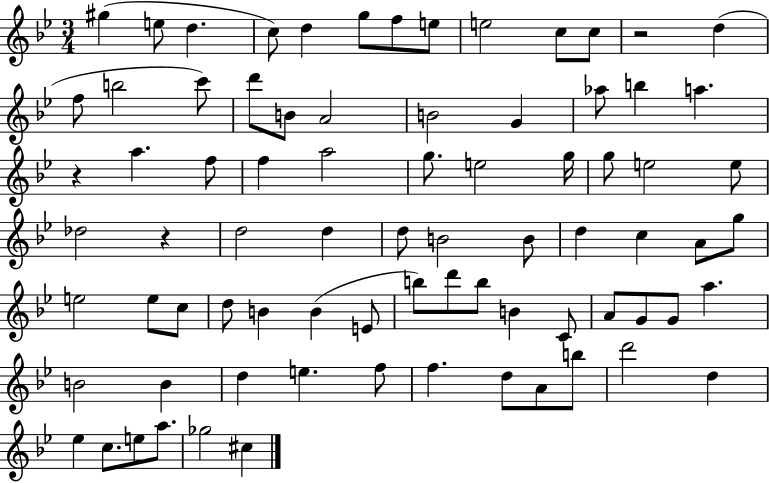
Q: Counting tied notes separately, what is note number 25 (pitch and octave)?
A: F5